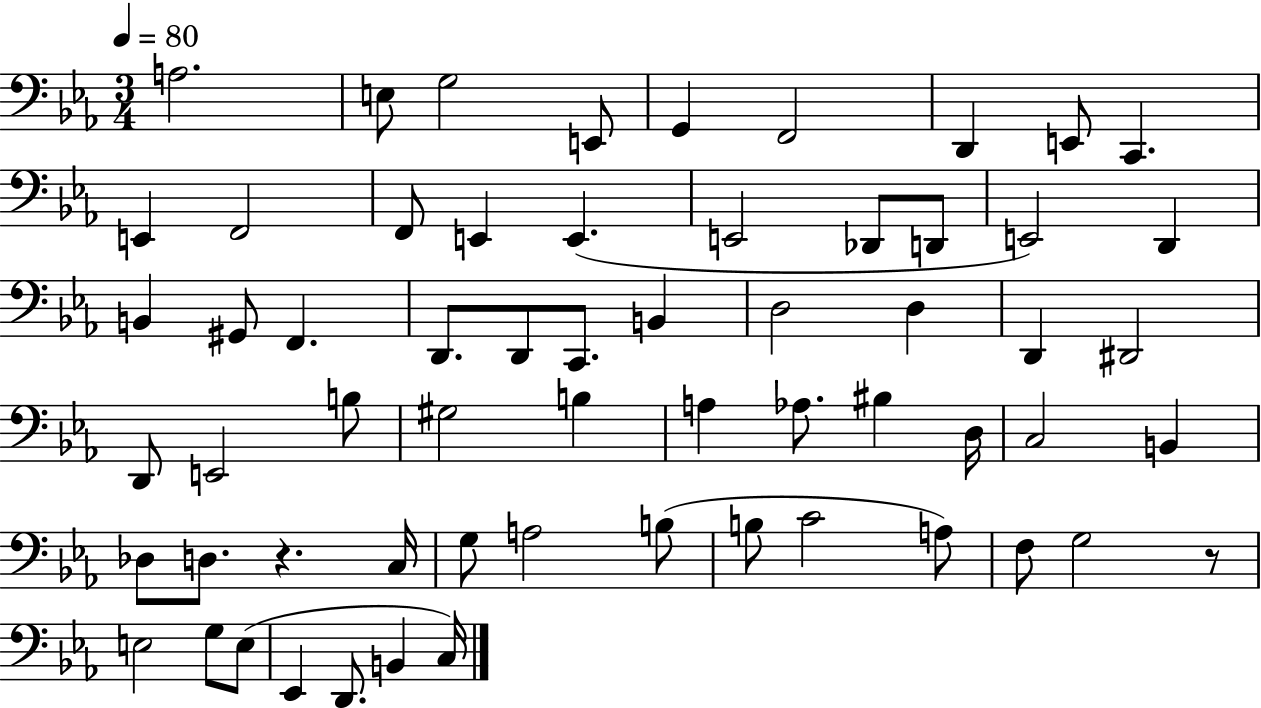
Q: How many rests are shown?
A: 2